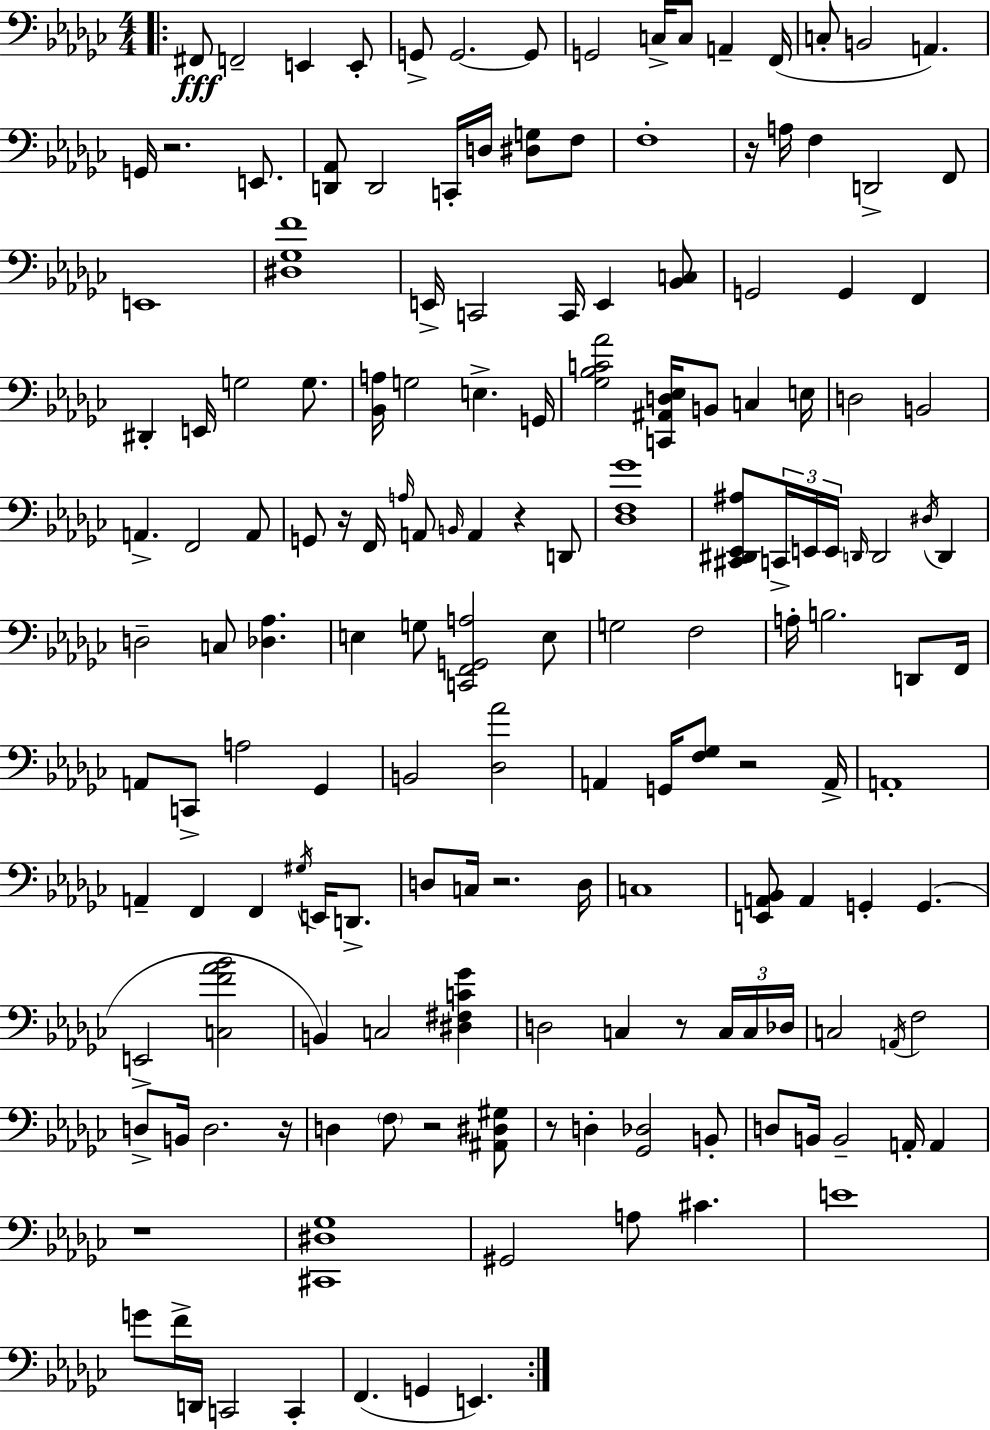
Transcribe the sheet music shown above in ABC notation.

X:1
T:
M:4/4
L:1/8
K:Ebm clef=bass
|: !fff!^F,, !tenuto!=F,,4 =E,,2 .=E,, | !accent!=G,, =G,,6- =G,, | =G,,4 !accent!=C,/2 =C, !tenuto!=A,,2 (F,,/2 | .=C, =B,,4 =A,,3) |
=G,,/2 z6 =E,,3/2 | [=D,,A,,] =D,,4 .=C,,/2 =D,/2 [^D,=G,] F, | .F,8 | z/2 =A,/2 F,2 !accent!=D,,4 F,, |
=E,,8 | [^D,G,F]8 | !accent!=E,,/2 =C,,4 =C,,/2 =E,,2 [B,,=C,] | =G,,4 =G,,2 F,,2 |
.^D,,2 =E,,/2 =G,4 =G,3/2 | [B,,=A,]/2 =G,4 !accent!=E,3 =G,,/2 | [G,B,=CA]4 [=C,,^A,,=D,E,]/2 =B,, =C,2 =E,/2 | =D,4 =B,,4 |
!accent!=A,,3 F,,4 =A,, | =G,, z/2 F,,/2 {=A,/2} =A,, {=B,,/2} =A,,2 z2 =D,, | [D,F,G]8 | [^C,,^D,,E,,^A,] (3!accent!=C,,/2 =E,,/2 =E,,/2 {=D,,/2} =D,,4 {/^D,/2} =D,,2 |
!tenuto!=D,4 =C, [_D,A,]3 | =E,2 =G, [=C,,F,,=G,,=A,]4 =E, | =G,4 F,4 | .=A,/2 =B,6 =D,, F,,/2 |
=A,, !accent!=C,, =A,4 G,,2 | =B,,4 [D,A]4 | =A,,2 =G,,/2 [F,_G,] z4 !accent!=A,,/2 | .=A,,8 |
!tenuto!=A,,2 F,,2 F,,2 {/^G,/2} =E,,/2 !accent!=D,,3/2 | =D, =C,/2 z6 =D,/2 | =C,8 | [=E,,=A,,B,,] =A,,2 .=G,,2 (=G,,3 |
!accent!=E,,4 [=C,FAB]4 | =B,,2) =C,4 [^D,^F,=CG]2 | =D,4 =C,2 z (3=C,/2 =C,/2 _D,/2 | =C,4 {/=A,,/2} F,4 |
!accent!=D, =B,,/2 =D,6 z/2 | =D,2 F, z4 [^A,,^D,^G,] | z .=D,2 [G,,_D,]4 .=B,, | =D, =B,,/2 !tenuto!=B,,4 .=A,,/2 =A,,2 |
z8 | [^C,,^D,G,]8 | ^G,,4 =A, ^C3 | =E8 |
=G !accent!F/2 =D,,/2 =C,,4 .=C,,2 | (F,,3 =G,,2 =E,,3) :|